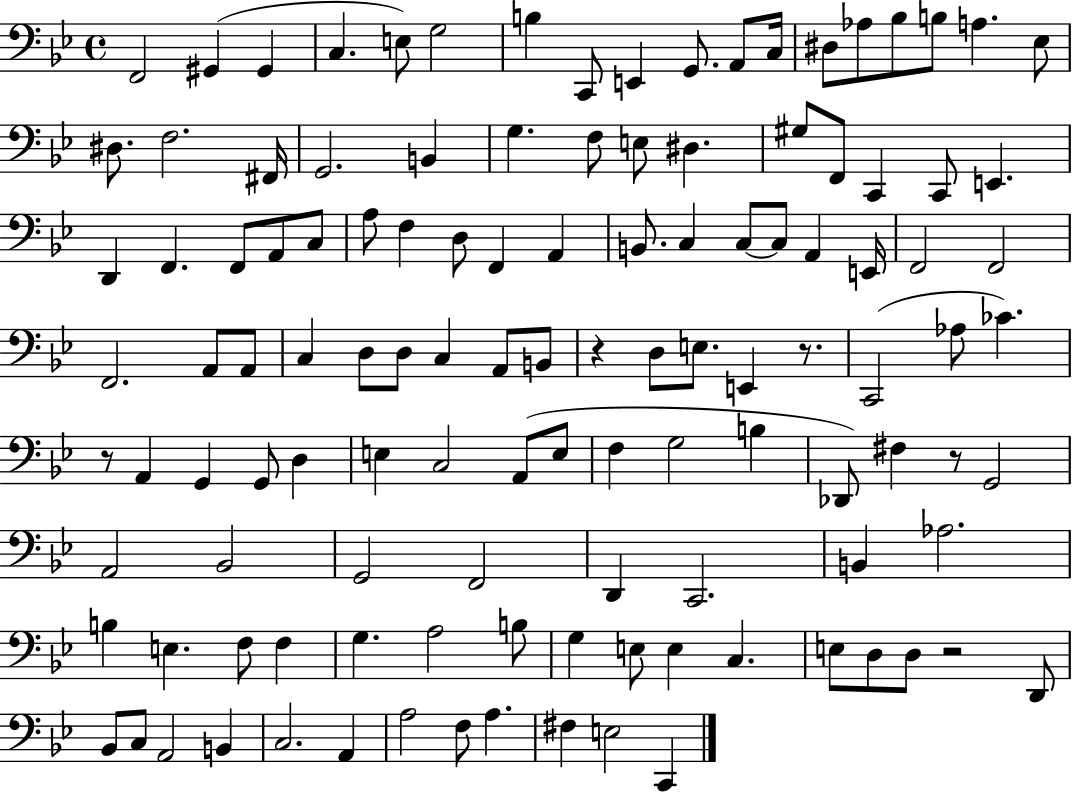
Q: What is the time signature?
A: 4/4